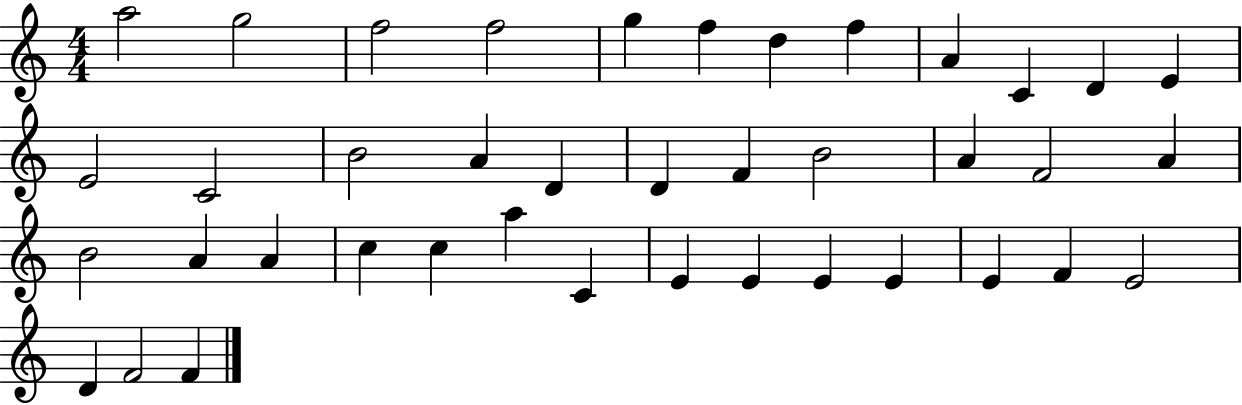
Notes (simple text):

A5/h G5/h F5/h F5/h G5/q F5/q D5/q F5/q A4/q C4/q D4/q E4/q E4/h C4/h B4/h A4/q D4/q D4/q F4/q B4/h A4/q F4/h A4/q B4/h A4/q A4/q C5/q C5/q A5/q C4/q E4/q E4/q E4/q E4/q E4/q F4/q E4/h D4/q F4/h F4/q